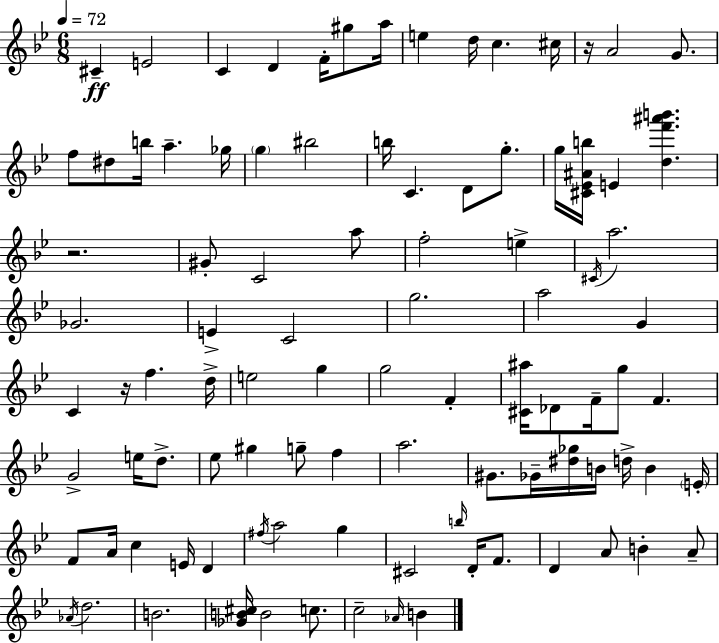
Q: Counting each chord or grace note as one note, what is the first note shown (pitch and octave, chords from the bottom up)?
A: C#4